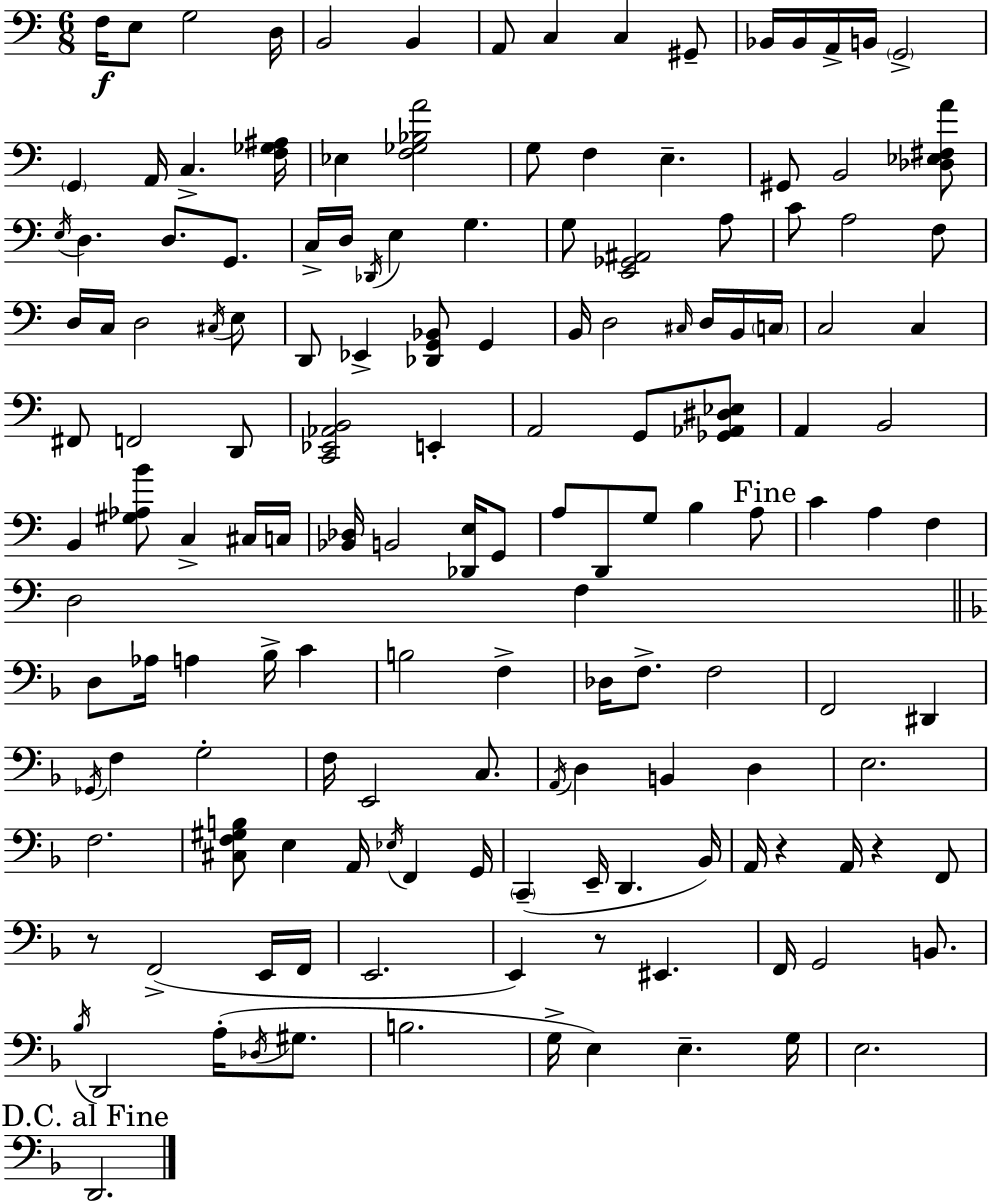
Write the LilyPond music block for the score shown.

{
  \clef bass
  \numericTimeSignature
  \time 6/8
  \key a \minor
  f16\f e8 g2 d16 | b,2 b,4 | a,8 c4 c4 gis,8-- | bes,16 bes,16 a,16-> b,16 \parenthesize g,2-> | \break \parenthesize g,4 a,16 c4.-> <f ges ais>16 | ees4 <f ges bes a'>2 | g8 f4 e4.-- | gis,8 b,2 <des ees fis a'>8 | \break \acciaccatura { e16 } d4. d8. g,8. | c16-> d16 \acciaccatura { des,16 } e4 g4. | g8 <e, ges, ais,>2 a8 | c'8 a2 f8 | \break d16 c16 d2 \acciaccatura { cis16 } e8 | d,8 ees,4-> <des, g, bes,>8 g,4 | b,16 d2 \grace { cis16 } d16 b,16 \parenthesize c16 | c2 c4 | \break fis,8 f,2 d,8 | <c, ees, aes, b,>2 e,4-. | a,2 g,8 <ges, aes, dis ees>8 | a,4 b,2 | \break b,4 <gis aes b'>8 c4-> cis16 c16 | <bes, des>16 b,2 <des, e>16 g,8 | a8 d,8 g8 b4 a8 | \once \override Score.RehearsalMark.break-visibility = #begin-of-line-invisible \once \override Score.RehearsalMark.self-alignment-X = #RIGHT \mark "Fine" c'4 a4 f4 | \break d2 f4 | \bar "||" \break \key d \minor d8 aes16 a4 bes16-> c'4 | b2 f4-> | des16 f8.-> f2 | f,2 dis,4 | \break \acciaccatura { ges,16 } f4 g2-. | f16 e,2 c8. | \acciaccatura { a,16 } d4 b,4 d4 | e2. | \break f2. | <cis f gis b>8 e4 a,16 \acciaccatura { ees16 } f,4 g,16 | \parenthesize c,4--( e,16-- d,4. bes,16) | a,16 r4 a,16 r4 f,8 | \break r8 f,2->( e,16 f,16 | e,2. | e,4) r8 eis,4. | f,16 g,2 b,8. | \break \acciaccatura { bes16 } d,2 a16-.( \acciaccatura { des16 } gis8. | b2. | g16-> e4) e4.-- g16 | e2. | \break d,2. | \once \override Score.RehearsalMark.break-visibility = #begin-of-line-invisible \once \override Score.RehearsalMark.self-alignment-X = #RIGHT \mark "D.C. al Fine" \bar "|."
}